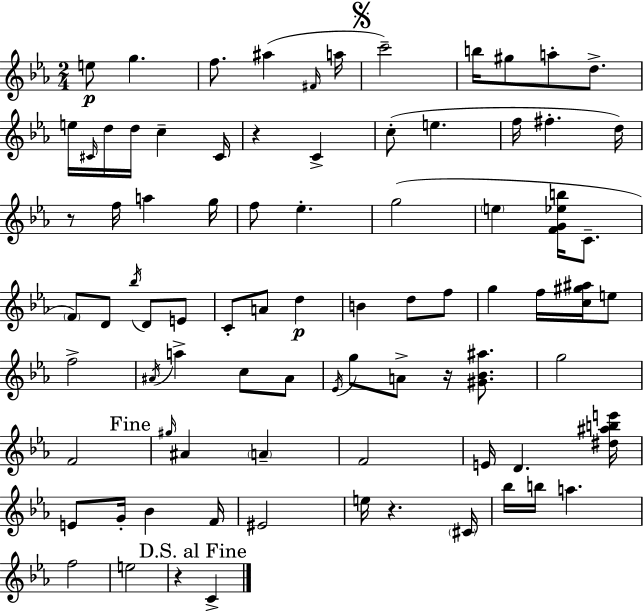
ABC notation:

X:1
T:
M:2/4
L:1/8
K:Eb
!p!=e g3 | f3/2 (^a2 {^F/2} =a/2 !segno!| !tenuto!c'4) | =b/2 ^g .=a !accent!d3/2 |
=e/2 {^C/2} d/2 d/2 !tenuto!=c2 ^C/2 | z2 !accent!C2 | (.c =e3 | f/2 .^f3 d/2) |
z f/2 =a2 g/2 | f .e3 | (g4 | =e2 [FG_e=b]/2 !tenuto!C3/2 |
F) D {/b/2} D =E | .C =A !p!d2 | =B2 d f | g2 f/2 [c^g^a]/2 =e |
!accent!f4 | {/^A/2} !accent!=a2 c ^A | {/E/2} g !accent!=A z/2 [^GB^a]3/2 | g4 |
F4 "^Fine"| {^g/2} ^A2 !tenuto!=A2 | F4 | =E/2 D3 [^d^a=b=e']/2 |
=E .G/2 B2 F/2 | ^E4 | =e/2 z3 ^C/2 | b/2 =b/2 =a3 |
f4 | =e4 | z2 !accent!C2 "^D.S. al Fine"|]